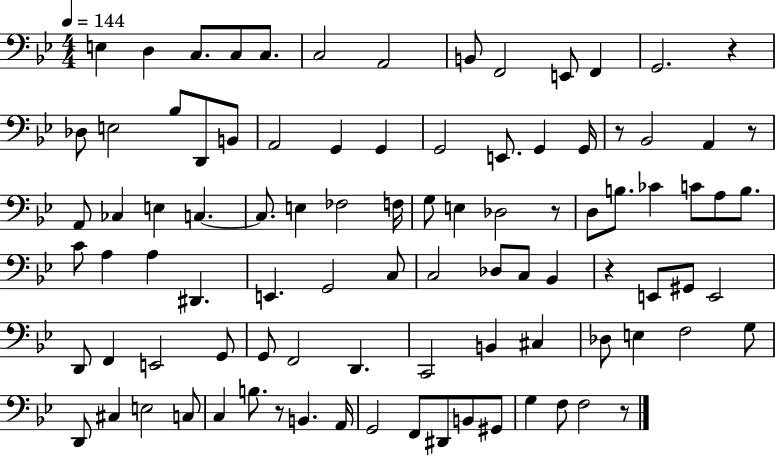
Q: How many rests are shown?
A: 7